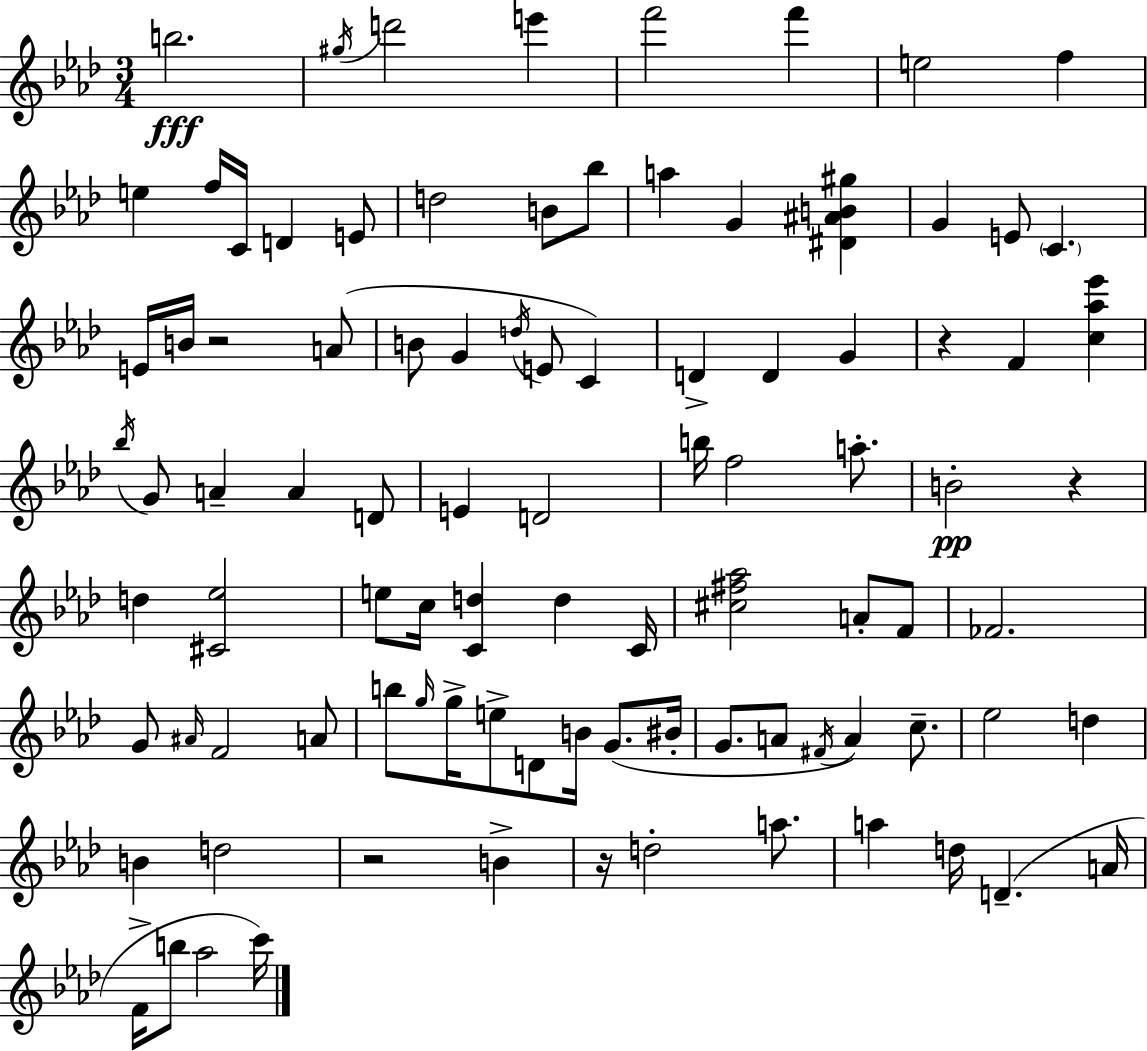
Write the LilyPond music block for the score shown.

{
  \clef treble
  \numericTimeSignature
  \time 3/4
  \key f \minor
  b''2.\fff | \acciaccatura { gis''16 } d'''2 e'''4 | f'''2 f'''4 | e''2 f''4 | \break e''4 f''16 c'16 d'4 e'8 | d''2 b'8 bes''8 | a''4 g'4 <dis' ais' b' gis''>4 | g'4 e'8 \parenthesize c'4. | \break e'16 b'16 r2 a'8( | b'8 g'4 \acciaccatura { d''16 } e'8 c'4) | d'4-> d'4 g'4 | r4 f'4 <c'' aes'' ees'''>4 | \break \acciaccatura { bes''16 } g'8 a'4-- a'4 d'8 | e'4 d'2 | b''16 f''2 a''8.-. | b'2-.\pp r4 | \break d''4 <cis' ees''>2 | e''8 c''16 <c' d''>4 d''4 c'16 | <cis'' fis'' aes''>2 a'8-. f'8 | fes'2. | \break g'8 \grace { ais'16 } f'2 a'8 | b''8 \grace { g''16 } g''16-> e''8-> d'8 b'16 g'8.( bis'16-. | g'8. a'8 \acciaccatura { fis'16 } a'4) c''8.-- | ees''2 d''4 | \break b'4 d''2 | r2 b'4-> | r16 d''2-. a''8. | a''4 d''16 d'4.--( a'16 | \break f'16-> b''8 aes''2 c'''16) | \bar "|."
}